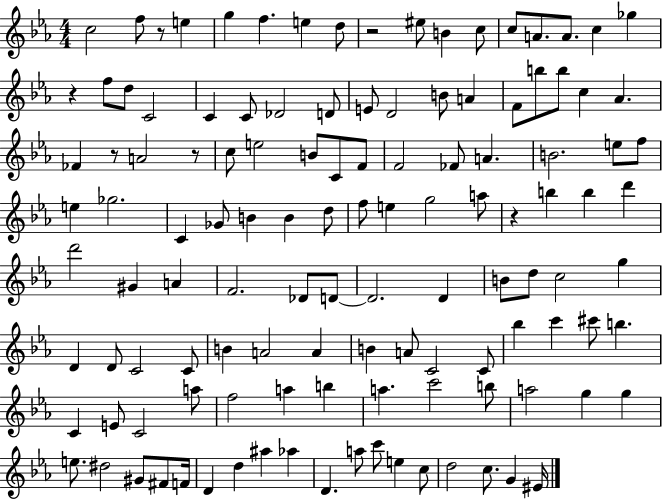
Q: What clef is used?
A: treble